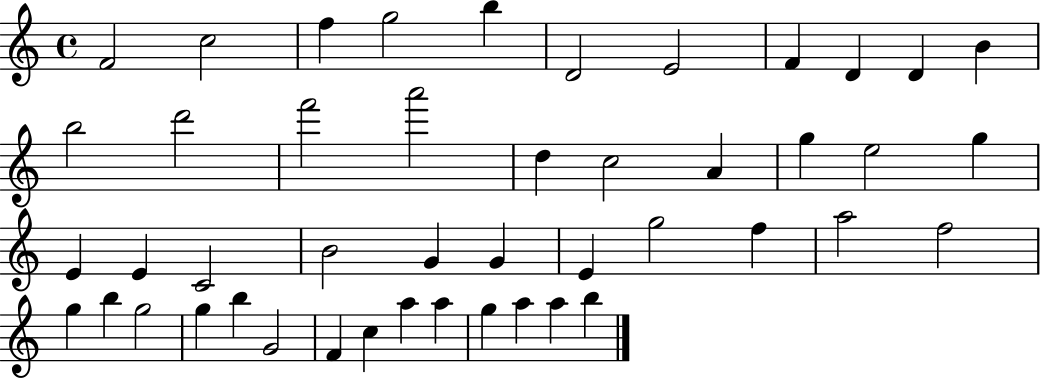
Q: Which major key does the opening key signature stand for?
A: C major